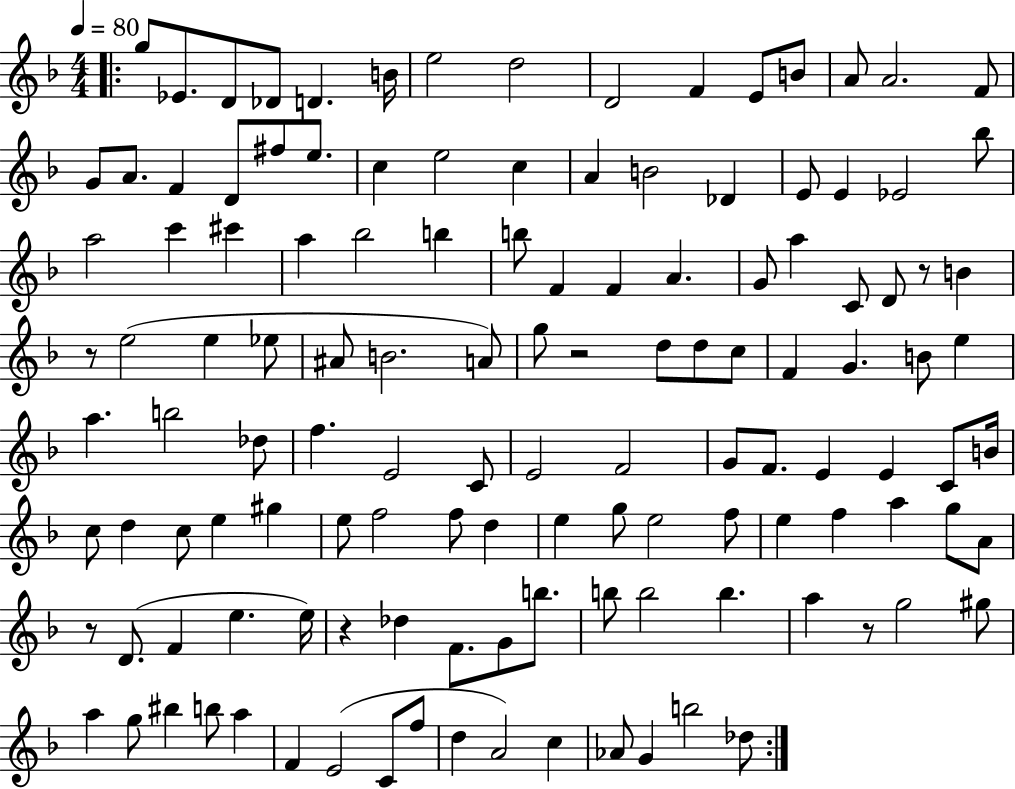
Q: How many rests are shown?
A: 6